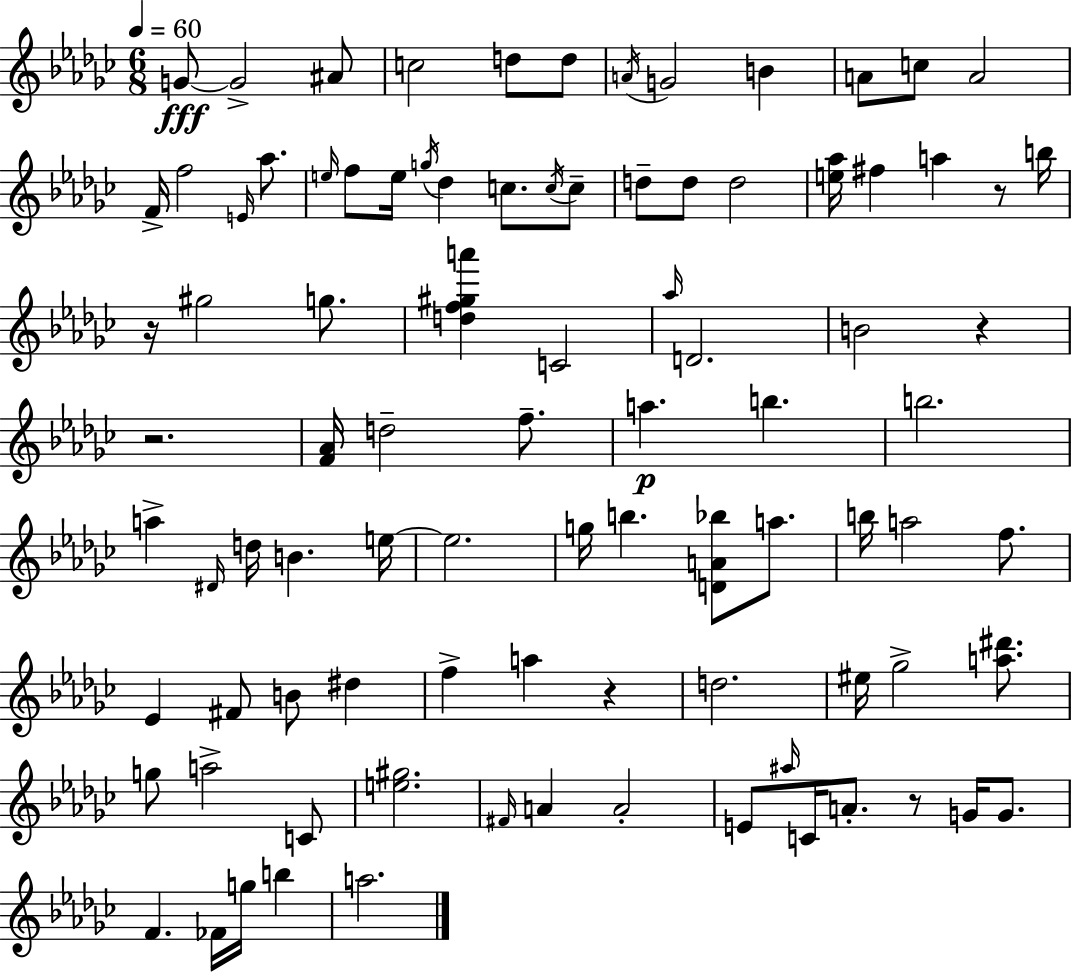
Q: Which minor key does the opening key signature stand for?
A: Eb minor